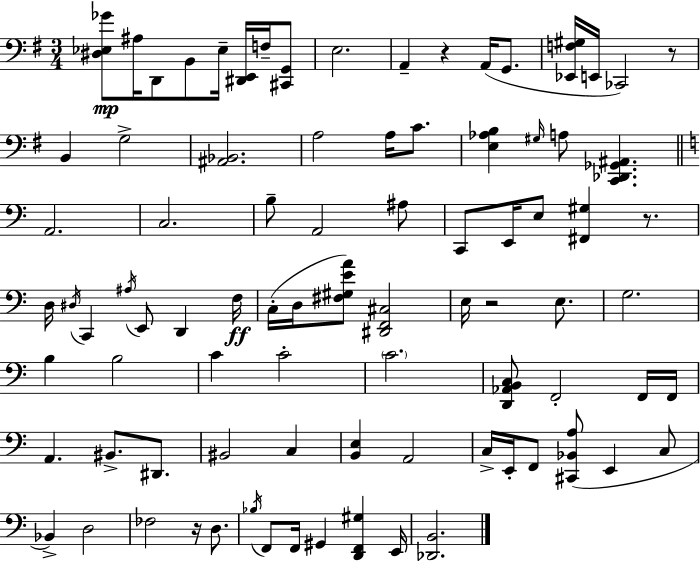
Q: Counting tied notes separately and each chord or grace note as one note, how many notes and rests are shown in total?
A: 86